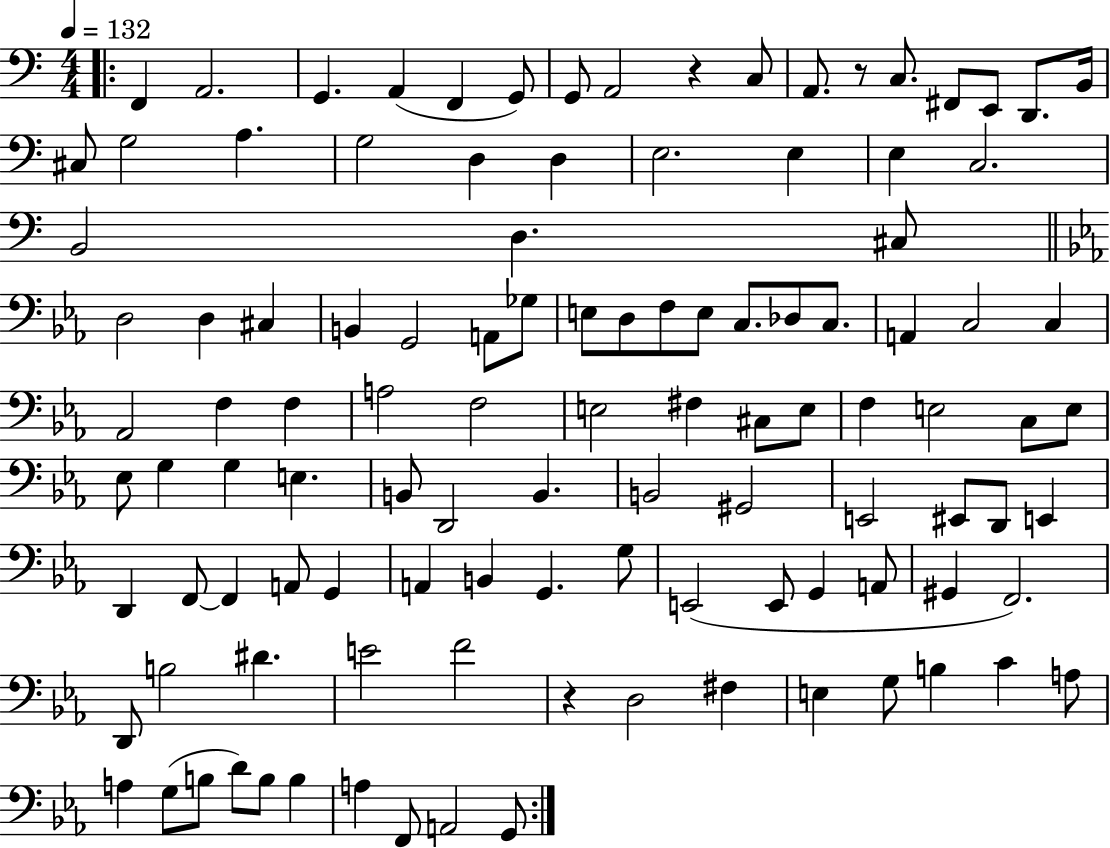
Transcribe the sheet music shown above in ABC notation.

X:1
T:
M:4/4
L:1/8
Q:1/4=132
K:C clef=bass
|: F,,2 A,,6 | G,,3 (A,,2 F,,2 G,,) | G,, A,,4 z2 C, | A,,3/2 z C,3/2 ^F,, E,, D,,3/2 B,,/2 |
^C, G,4 A,3 | G,4 D,2 D,2 | E,6 E,2 | E,2 C,6 |
B,,4 D,3 ^C, ||
K:Eb clef=bass
D,4 D,2 ^C,2 | =B,,2 G,,4 =A,, _G, | =E, D, F, =E, C,3/2 _D, C,3/2 | =A,,2 C,4 C,2 |
A,,4 F,2 F,2 | =A,4 F,4 | =E,4 ^F,2 ^C, =E, | F,2 =E,4 C, =E, |
E, G,2 G,2 =E,3 | =B,, D,,4 =B,,3 | =B,,4 ^G,,4 | =E,,4 ^E,, D,, =E,,2 |
D,,2 F,,- F,,2 =A,, G,,2 | =A,,2 =B,,2 G,,3 G, | (=E,,4 =E,, G,,2 =A,, | ^G,,2 F,,6) |
D,, =B,4 ^D3 | =E4 F4 | z2 D,4 ^F,2 | =E,2 G, =B,2 C2 =A, |
=A,2 (G, =B, D) =B, =B,2 | =A,2 F,, =A,,4 G,, :|